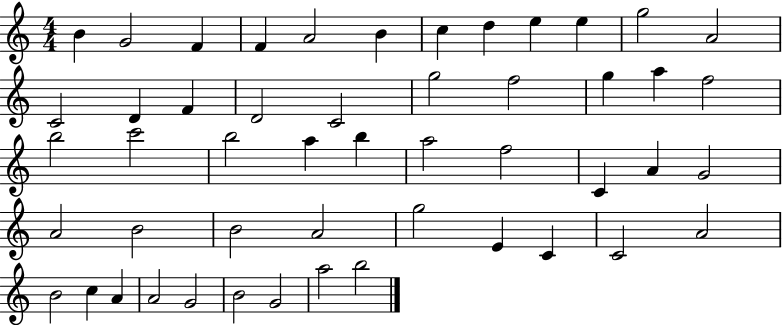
B4/q G4/h F4/q F4/q A4/h B4/q C5/q D5/q E5/q E5/q G5/h A4/h C4/h D4/q F4/q D4/h C4/h G5/h F5/h G5/q A5/q F5/h B5/h C6/h B5/h A5/q B5/q A5/h F5/h C4/q A4/q G4/h A4/h B4/h B4/h A4/h G5/h E4/q C4/q C4/h A4/h B4/h C5/q A4/q A4/h G4/h B4/h G4/h A5/h B5/h